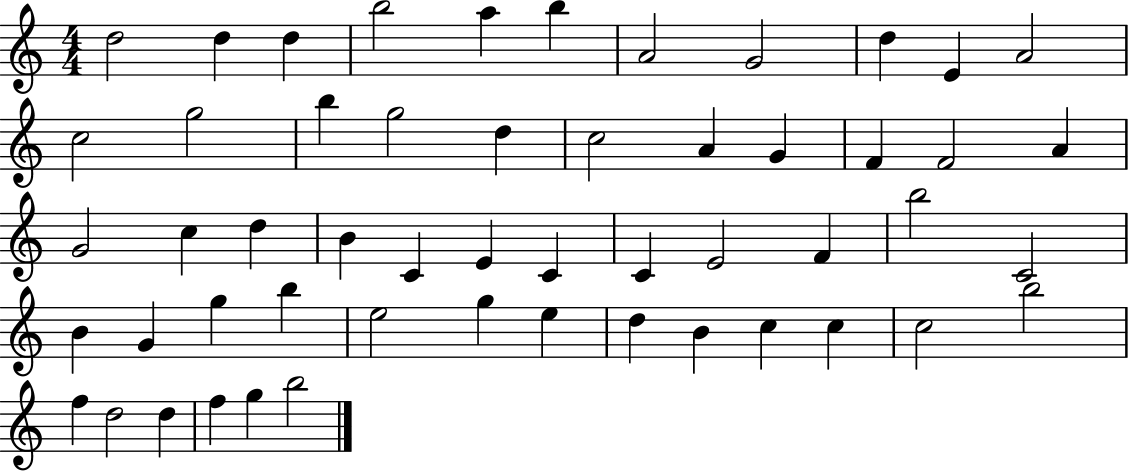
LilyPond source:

{
  \clef treble
  \numericTimeSignature
  \time 4/4
  \key c \major
  d''2 d''4 d''4 | b''2 a''4 b''4 | a'2 g'2 | d''4 e'4 a'2 | \break c''2 g''2 | b''4 g''2 d''4 | c''2 a'4 g'4 | f'4 f'2 a'4 | \break g'2 c''4 d''4 | b'4 c'4 e'4 c'4 | c'4 e'2 f'4 | b''2 c'2 | \break b'4 g'4 g''4 b''4 | e''2 g''4 e''4 | d''4 b'4 c''4 c''4 | c''2 b''2 | \break f''4 d''2 d''4 | f''4 g''4 b''2 | \bar "|."
}